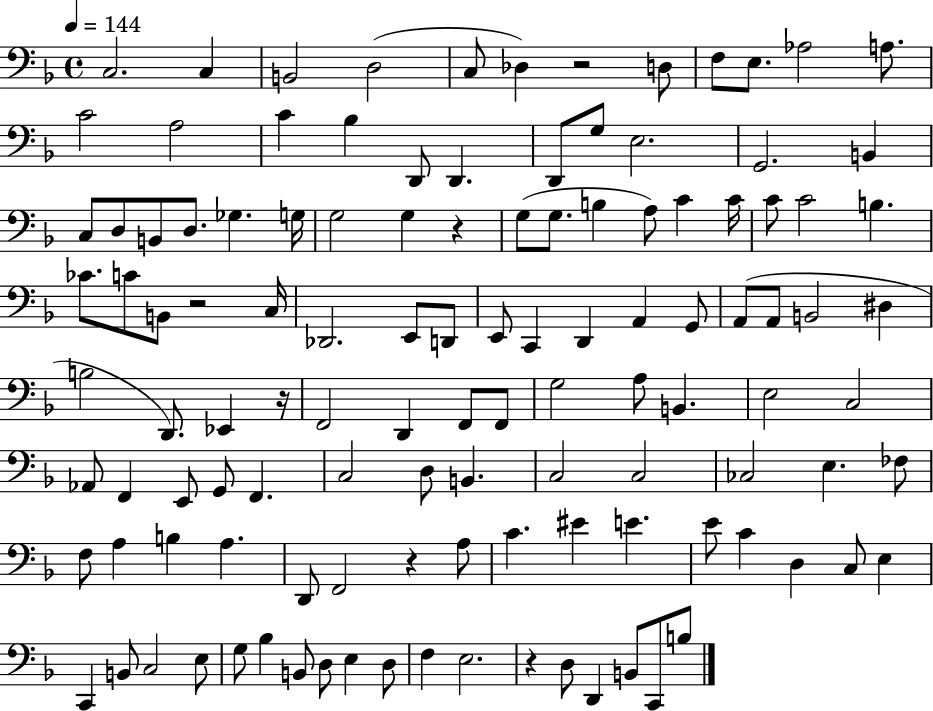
{
  \clef bass
  \time 4/4
  \defaultTimeSignature
  \key f \major
  \tempo 4 = 144
  c2. c4 | b,2 d2( | c8 des4) r2 d8 | f8 e8. aes2 a8. | \break c'2 a2 | c'4 bes4 d,8 d,4. | d,8 g8 e2. | g,2. b,4 | \break c8 d8 b,8 d8. ges4. g16 | g2 g4 r4 | g8( g8. b4 a8) c'4 c'16 | c'8 c'2 b4. | \break ces'8. c'8 b,8 r2 c16 | des,2. e,8 d,8 | e,8 c,4 d,4 a,4 g,8 | a,8( a,8 b,2 dis4 | \break b2 d,8.) ees,4 r16 | f,2 d,4 f,8 f,8 | g2 a8 b,4. | e2 c2 | \break aes,8 f,4 e,8 g,8 f,4. | c2 d8 b,4. | c2 c2 | ces2 e4. fes8 | \break f8 a4 b4 a4. | d,8 f,2 r4 a8 | c'4. eis'4 e'4. | e'8 c'4 d4 c8 e4 | \break c,4 b,8 c2 e8 | g8 bes4 b,8 d8 e4 d8 | f4 e2. | r4 d8 d,4 b,8 c,8 b8 | \break \bar "|."
}